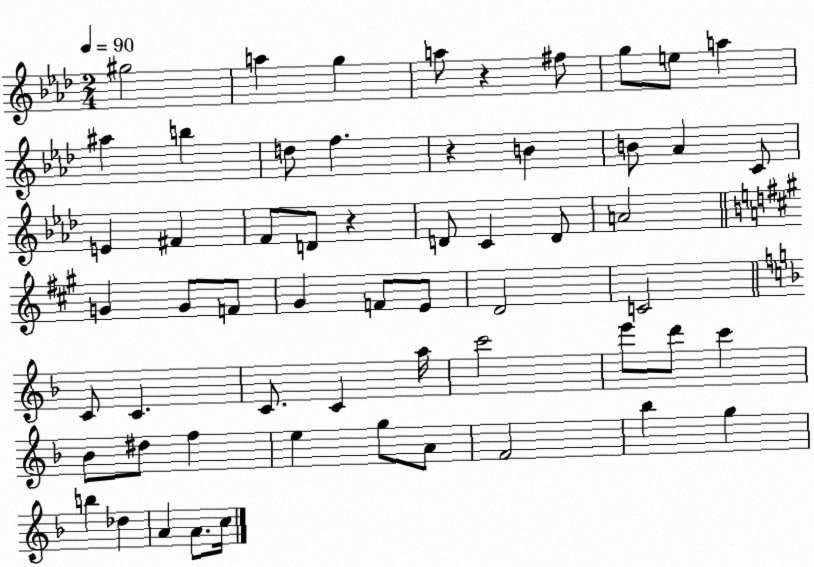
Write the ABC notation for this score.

X:1
T:
M:2/4
L:1/8
Q:1/4=90
K:Ab
^g4 | =a2 g2 | =a z2 ^f | g =e =a2 |
^a2 =b2 | =d f3 | z2 =B2 | =B A2 C |
=E2 ^F2 | F =D z2 | =D C2 =D | =A4 ||
K:A
=G2 =G =F | G2 =F E | D4 | =C4 ||
K:F
C C3 | C3/2 C2 a/2 | c'4 | e' d' c'2 |
B ^d f2 | e2 g A | F4 | b2 g2 |
=b2 _d2 | A2 A3/2 c/2 |]